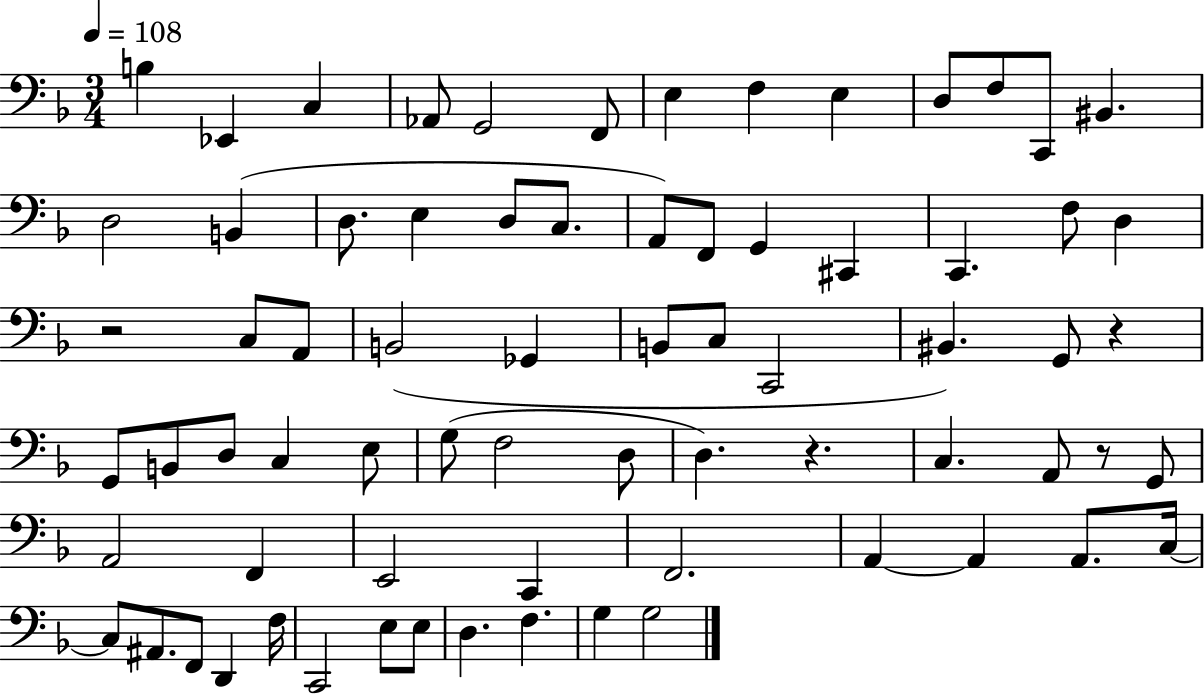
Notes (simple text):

B3/q Eb2/q C3/q Ab2/e G2/h F2/e E3/q F3/q E3/q D3/e F3/e C2/e B#2/q. D3/h B2/q D3/e. E3/q D3/e C3/e. A2/e F2/e G2/q C#2/q C2/q. F3/e D3/q R/h C3/e A2/e B2/h Gb2/q B2/e C3/e C2/h B#2/q. G2/e R/q G2/e B2/e D3/e C3/q E3/e G3/e F3/h D3/e D3/q. R/q. C3/q. A2/e R/e G2/e A2/h F2/q E2/h C2/q F2/h. A2/q A2/q A2/e. C3/s C3/e A#2/e. F2/e D2/q F3/s C2/h E3/e E3/e D3/q. F3/q. G3/q G3/h